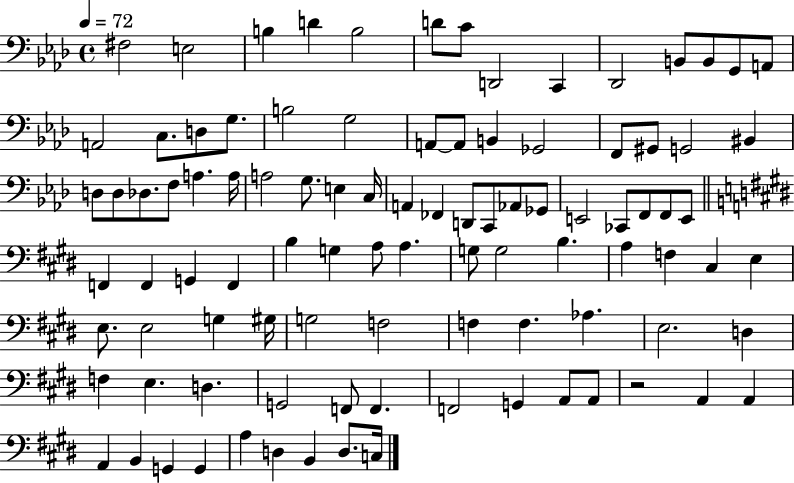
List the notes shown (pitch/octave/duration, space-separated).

F#3/h E3/h B3/q D4/q B3/h D4/e C4/e D2/h C2/q Db2/h B2/e B2/e G2/e A2/e A2/h C3/e. D3/e G3/e. B3/h G3/h A2/e A2/e B2/q Gb2/h F2/e G#2/e G2/h B#2/q D3/e D3/e Db3/e. F3/e A3/q. A3/s A3/h G3/e. E3/q C3/s A2/q Fb2/q D2/e C2/e Ab2/e Gb2/e E2/h Cb2/e F2/e F2/e E2/e F2/q F2/q G2/q F2/q B3/q G3/q A3/e A3/q. G3/e G3/h B3/q. A3/q F3/q C#3/q E3/q E3/e. E3/h G3/q G#3/s G3/h F3/h F3/q F3/q. Ab3/q. E3/h. D3/q F3/q E3/q. D3/q. G2/h F2/e F2/q. F2/h G2/q A2/e A2/e R/h A2/q A2/q A2/q B2/q G2/q G2/q A3/q D3/q B2/q D3/e. C3/s